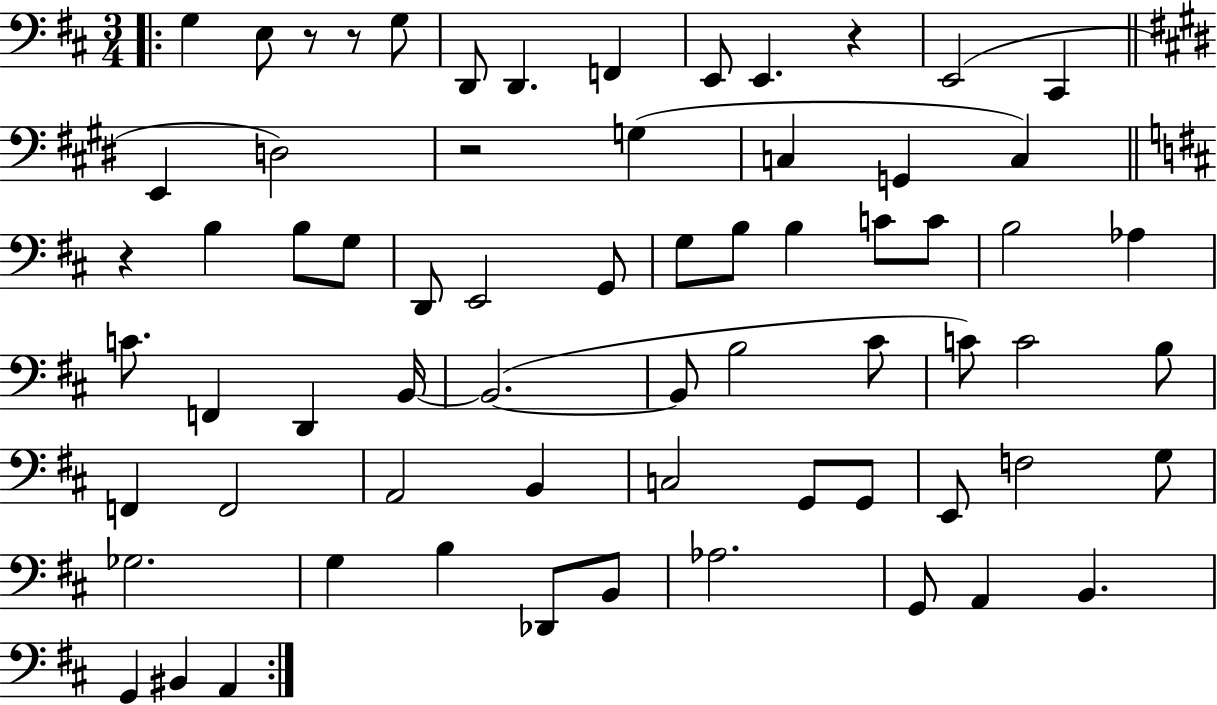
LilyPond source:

{
  \clef bass
  \numericTimeSignature
  \time 3/4
  \key d \major
  \repeat volta 2 { \bar ".|:" g4 e8 r8 r8 g8 | d,8 d,4. f,4 | e,8 e,4. r4 | e,2( cis,4 | \break \bar "||" \break \key e \major e,4 d2) | r2 g4( | c4 g,4 c4) | \bar "||" \break \key d \major r4 b4 b8 g8 | d,8 e,2 g,8 | g8 b8 b4 c'8 c'8 | b2 aes4 | \break c'8. f,4 d,4 b,16~ | b,2.~( | b,8 b2 cis'8 | c'8) c'2 b8 | \break f,4 f,2 | a,2 b,4 | c2 g,8 g,8 | e,8 f2 g8 | \break ges2. | g4 b4 des,8 b,8 | aes2. | g,8 a,4 b,4. | \break g,4 bis,4 a,4 | }
}